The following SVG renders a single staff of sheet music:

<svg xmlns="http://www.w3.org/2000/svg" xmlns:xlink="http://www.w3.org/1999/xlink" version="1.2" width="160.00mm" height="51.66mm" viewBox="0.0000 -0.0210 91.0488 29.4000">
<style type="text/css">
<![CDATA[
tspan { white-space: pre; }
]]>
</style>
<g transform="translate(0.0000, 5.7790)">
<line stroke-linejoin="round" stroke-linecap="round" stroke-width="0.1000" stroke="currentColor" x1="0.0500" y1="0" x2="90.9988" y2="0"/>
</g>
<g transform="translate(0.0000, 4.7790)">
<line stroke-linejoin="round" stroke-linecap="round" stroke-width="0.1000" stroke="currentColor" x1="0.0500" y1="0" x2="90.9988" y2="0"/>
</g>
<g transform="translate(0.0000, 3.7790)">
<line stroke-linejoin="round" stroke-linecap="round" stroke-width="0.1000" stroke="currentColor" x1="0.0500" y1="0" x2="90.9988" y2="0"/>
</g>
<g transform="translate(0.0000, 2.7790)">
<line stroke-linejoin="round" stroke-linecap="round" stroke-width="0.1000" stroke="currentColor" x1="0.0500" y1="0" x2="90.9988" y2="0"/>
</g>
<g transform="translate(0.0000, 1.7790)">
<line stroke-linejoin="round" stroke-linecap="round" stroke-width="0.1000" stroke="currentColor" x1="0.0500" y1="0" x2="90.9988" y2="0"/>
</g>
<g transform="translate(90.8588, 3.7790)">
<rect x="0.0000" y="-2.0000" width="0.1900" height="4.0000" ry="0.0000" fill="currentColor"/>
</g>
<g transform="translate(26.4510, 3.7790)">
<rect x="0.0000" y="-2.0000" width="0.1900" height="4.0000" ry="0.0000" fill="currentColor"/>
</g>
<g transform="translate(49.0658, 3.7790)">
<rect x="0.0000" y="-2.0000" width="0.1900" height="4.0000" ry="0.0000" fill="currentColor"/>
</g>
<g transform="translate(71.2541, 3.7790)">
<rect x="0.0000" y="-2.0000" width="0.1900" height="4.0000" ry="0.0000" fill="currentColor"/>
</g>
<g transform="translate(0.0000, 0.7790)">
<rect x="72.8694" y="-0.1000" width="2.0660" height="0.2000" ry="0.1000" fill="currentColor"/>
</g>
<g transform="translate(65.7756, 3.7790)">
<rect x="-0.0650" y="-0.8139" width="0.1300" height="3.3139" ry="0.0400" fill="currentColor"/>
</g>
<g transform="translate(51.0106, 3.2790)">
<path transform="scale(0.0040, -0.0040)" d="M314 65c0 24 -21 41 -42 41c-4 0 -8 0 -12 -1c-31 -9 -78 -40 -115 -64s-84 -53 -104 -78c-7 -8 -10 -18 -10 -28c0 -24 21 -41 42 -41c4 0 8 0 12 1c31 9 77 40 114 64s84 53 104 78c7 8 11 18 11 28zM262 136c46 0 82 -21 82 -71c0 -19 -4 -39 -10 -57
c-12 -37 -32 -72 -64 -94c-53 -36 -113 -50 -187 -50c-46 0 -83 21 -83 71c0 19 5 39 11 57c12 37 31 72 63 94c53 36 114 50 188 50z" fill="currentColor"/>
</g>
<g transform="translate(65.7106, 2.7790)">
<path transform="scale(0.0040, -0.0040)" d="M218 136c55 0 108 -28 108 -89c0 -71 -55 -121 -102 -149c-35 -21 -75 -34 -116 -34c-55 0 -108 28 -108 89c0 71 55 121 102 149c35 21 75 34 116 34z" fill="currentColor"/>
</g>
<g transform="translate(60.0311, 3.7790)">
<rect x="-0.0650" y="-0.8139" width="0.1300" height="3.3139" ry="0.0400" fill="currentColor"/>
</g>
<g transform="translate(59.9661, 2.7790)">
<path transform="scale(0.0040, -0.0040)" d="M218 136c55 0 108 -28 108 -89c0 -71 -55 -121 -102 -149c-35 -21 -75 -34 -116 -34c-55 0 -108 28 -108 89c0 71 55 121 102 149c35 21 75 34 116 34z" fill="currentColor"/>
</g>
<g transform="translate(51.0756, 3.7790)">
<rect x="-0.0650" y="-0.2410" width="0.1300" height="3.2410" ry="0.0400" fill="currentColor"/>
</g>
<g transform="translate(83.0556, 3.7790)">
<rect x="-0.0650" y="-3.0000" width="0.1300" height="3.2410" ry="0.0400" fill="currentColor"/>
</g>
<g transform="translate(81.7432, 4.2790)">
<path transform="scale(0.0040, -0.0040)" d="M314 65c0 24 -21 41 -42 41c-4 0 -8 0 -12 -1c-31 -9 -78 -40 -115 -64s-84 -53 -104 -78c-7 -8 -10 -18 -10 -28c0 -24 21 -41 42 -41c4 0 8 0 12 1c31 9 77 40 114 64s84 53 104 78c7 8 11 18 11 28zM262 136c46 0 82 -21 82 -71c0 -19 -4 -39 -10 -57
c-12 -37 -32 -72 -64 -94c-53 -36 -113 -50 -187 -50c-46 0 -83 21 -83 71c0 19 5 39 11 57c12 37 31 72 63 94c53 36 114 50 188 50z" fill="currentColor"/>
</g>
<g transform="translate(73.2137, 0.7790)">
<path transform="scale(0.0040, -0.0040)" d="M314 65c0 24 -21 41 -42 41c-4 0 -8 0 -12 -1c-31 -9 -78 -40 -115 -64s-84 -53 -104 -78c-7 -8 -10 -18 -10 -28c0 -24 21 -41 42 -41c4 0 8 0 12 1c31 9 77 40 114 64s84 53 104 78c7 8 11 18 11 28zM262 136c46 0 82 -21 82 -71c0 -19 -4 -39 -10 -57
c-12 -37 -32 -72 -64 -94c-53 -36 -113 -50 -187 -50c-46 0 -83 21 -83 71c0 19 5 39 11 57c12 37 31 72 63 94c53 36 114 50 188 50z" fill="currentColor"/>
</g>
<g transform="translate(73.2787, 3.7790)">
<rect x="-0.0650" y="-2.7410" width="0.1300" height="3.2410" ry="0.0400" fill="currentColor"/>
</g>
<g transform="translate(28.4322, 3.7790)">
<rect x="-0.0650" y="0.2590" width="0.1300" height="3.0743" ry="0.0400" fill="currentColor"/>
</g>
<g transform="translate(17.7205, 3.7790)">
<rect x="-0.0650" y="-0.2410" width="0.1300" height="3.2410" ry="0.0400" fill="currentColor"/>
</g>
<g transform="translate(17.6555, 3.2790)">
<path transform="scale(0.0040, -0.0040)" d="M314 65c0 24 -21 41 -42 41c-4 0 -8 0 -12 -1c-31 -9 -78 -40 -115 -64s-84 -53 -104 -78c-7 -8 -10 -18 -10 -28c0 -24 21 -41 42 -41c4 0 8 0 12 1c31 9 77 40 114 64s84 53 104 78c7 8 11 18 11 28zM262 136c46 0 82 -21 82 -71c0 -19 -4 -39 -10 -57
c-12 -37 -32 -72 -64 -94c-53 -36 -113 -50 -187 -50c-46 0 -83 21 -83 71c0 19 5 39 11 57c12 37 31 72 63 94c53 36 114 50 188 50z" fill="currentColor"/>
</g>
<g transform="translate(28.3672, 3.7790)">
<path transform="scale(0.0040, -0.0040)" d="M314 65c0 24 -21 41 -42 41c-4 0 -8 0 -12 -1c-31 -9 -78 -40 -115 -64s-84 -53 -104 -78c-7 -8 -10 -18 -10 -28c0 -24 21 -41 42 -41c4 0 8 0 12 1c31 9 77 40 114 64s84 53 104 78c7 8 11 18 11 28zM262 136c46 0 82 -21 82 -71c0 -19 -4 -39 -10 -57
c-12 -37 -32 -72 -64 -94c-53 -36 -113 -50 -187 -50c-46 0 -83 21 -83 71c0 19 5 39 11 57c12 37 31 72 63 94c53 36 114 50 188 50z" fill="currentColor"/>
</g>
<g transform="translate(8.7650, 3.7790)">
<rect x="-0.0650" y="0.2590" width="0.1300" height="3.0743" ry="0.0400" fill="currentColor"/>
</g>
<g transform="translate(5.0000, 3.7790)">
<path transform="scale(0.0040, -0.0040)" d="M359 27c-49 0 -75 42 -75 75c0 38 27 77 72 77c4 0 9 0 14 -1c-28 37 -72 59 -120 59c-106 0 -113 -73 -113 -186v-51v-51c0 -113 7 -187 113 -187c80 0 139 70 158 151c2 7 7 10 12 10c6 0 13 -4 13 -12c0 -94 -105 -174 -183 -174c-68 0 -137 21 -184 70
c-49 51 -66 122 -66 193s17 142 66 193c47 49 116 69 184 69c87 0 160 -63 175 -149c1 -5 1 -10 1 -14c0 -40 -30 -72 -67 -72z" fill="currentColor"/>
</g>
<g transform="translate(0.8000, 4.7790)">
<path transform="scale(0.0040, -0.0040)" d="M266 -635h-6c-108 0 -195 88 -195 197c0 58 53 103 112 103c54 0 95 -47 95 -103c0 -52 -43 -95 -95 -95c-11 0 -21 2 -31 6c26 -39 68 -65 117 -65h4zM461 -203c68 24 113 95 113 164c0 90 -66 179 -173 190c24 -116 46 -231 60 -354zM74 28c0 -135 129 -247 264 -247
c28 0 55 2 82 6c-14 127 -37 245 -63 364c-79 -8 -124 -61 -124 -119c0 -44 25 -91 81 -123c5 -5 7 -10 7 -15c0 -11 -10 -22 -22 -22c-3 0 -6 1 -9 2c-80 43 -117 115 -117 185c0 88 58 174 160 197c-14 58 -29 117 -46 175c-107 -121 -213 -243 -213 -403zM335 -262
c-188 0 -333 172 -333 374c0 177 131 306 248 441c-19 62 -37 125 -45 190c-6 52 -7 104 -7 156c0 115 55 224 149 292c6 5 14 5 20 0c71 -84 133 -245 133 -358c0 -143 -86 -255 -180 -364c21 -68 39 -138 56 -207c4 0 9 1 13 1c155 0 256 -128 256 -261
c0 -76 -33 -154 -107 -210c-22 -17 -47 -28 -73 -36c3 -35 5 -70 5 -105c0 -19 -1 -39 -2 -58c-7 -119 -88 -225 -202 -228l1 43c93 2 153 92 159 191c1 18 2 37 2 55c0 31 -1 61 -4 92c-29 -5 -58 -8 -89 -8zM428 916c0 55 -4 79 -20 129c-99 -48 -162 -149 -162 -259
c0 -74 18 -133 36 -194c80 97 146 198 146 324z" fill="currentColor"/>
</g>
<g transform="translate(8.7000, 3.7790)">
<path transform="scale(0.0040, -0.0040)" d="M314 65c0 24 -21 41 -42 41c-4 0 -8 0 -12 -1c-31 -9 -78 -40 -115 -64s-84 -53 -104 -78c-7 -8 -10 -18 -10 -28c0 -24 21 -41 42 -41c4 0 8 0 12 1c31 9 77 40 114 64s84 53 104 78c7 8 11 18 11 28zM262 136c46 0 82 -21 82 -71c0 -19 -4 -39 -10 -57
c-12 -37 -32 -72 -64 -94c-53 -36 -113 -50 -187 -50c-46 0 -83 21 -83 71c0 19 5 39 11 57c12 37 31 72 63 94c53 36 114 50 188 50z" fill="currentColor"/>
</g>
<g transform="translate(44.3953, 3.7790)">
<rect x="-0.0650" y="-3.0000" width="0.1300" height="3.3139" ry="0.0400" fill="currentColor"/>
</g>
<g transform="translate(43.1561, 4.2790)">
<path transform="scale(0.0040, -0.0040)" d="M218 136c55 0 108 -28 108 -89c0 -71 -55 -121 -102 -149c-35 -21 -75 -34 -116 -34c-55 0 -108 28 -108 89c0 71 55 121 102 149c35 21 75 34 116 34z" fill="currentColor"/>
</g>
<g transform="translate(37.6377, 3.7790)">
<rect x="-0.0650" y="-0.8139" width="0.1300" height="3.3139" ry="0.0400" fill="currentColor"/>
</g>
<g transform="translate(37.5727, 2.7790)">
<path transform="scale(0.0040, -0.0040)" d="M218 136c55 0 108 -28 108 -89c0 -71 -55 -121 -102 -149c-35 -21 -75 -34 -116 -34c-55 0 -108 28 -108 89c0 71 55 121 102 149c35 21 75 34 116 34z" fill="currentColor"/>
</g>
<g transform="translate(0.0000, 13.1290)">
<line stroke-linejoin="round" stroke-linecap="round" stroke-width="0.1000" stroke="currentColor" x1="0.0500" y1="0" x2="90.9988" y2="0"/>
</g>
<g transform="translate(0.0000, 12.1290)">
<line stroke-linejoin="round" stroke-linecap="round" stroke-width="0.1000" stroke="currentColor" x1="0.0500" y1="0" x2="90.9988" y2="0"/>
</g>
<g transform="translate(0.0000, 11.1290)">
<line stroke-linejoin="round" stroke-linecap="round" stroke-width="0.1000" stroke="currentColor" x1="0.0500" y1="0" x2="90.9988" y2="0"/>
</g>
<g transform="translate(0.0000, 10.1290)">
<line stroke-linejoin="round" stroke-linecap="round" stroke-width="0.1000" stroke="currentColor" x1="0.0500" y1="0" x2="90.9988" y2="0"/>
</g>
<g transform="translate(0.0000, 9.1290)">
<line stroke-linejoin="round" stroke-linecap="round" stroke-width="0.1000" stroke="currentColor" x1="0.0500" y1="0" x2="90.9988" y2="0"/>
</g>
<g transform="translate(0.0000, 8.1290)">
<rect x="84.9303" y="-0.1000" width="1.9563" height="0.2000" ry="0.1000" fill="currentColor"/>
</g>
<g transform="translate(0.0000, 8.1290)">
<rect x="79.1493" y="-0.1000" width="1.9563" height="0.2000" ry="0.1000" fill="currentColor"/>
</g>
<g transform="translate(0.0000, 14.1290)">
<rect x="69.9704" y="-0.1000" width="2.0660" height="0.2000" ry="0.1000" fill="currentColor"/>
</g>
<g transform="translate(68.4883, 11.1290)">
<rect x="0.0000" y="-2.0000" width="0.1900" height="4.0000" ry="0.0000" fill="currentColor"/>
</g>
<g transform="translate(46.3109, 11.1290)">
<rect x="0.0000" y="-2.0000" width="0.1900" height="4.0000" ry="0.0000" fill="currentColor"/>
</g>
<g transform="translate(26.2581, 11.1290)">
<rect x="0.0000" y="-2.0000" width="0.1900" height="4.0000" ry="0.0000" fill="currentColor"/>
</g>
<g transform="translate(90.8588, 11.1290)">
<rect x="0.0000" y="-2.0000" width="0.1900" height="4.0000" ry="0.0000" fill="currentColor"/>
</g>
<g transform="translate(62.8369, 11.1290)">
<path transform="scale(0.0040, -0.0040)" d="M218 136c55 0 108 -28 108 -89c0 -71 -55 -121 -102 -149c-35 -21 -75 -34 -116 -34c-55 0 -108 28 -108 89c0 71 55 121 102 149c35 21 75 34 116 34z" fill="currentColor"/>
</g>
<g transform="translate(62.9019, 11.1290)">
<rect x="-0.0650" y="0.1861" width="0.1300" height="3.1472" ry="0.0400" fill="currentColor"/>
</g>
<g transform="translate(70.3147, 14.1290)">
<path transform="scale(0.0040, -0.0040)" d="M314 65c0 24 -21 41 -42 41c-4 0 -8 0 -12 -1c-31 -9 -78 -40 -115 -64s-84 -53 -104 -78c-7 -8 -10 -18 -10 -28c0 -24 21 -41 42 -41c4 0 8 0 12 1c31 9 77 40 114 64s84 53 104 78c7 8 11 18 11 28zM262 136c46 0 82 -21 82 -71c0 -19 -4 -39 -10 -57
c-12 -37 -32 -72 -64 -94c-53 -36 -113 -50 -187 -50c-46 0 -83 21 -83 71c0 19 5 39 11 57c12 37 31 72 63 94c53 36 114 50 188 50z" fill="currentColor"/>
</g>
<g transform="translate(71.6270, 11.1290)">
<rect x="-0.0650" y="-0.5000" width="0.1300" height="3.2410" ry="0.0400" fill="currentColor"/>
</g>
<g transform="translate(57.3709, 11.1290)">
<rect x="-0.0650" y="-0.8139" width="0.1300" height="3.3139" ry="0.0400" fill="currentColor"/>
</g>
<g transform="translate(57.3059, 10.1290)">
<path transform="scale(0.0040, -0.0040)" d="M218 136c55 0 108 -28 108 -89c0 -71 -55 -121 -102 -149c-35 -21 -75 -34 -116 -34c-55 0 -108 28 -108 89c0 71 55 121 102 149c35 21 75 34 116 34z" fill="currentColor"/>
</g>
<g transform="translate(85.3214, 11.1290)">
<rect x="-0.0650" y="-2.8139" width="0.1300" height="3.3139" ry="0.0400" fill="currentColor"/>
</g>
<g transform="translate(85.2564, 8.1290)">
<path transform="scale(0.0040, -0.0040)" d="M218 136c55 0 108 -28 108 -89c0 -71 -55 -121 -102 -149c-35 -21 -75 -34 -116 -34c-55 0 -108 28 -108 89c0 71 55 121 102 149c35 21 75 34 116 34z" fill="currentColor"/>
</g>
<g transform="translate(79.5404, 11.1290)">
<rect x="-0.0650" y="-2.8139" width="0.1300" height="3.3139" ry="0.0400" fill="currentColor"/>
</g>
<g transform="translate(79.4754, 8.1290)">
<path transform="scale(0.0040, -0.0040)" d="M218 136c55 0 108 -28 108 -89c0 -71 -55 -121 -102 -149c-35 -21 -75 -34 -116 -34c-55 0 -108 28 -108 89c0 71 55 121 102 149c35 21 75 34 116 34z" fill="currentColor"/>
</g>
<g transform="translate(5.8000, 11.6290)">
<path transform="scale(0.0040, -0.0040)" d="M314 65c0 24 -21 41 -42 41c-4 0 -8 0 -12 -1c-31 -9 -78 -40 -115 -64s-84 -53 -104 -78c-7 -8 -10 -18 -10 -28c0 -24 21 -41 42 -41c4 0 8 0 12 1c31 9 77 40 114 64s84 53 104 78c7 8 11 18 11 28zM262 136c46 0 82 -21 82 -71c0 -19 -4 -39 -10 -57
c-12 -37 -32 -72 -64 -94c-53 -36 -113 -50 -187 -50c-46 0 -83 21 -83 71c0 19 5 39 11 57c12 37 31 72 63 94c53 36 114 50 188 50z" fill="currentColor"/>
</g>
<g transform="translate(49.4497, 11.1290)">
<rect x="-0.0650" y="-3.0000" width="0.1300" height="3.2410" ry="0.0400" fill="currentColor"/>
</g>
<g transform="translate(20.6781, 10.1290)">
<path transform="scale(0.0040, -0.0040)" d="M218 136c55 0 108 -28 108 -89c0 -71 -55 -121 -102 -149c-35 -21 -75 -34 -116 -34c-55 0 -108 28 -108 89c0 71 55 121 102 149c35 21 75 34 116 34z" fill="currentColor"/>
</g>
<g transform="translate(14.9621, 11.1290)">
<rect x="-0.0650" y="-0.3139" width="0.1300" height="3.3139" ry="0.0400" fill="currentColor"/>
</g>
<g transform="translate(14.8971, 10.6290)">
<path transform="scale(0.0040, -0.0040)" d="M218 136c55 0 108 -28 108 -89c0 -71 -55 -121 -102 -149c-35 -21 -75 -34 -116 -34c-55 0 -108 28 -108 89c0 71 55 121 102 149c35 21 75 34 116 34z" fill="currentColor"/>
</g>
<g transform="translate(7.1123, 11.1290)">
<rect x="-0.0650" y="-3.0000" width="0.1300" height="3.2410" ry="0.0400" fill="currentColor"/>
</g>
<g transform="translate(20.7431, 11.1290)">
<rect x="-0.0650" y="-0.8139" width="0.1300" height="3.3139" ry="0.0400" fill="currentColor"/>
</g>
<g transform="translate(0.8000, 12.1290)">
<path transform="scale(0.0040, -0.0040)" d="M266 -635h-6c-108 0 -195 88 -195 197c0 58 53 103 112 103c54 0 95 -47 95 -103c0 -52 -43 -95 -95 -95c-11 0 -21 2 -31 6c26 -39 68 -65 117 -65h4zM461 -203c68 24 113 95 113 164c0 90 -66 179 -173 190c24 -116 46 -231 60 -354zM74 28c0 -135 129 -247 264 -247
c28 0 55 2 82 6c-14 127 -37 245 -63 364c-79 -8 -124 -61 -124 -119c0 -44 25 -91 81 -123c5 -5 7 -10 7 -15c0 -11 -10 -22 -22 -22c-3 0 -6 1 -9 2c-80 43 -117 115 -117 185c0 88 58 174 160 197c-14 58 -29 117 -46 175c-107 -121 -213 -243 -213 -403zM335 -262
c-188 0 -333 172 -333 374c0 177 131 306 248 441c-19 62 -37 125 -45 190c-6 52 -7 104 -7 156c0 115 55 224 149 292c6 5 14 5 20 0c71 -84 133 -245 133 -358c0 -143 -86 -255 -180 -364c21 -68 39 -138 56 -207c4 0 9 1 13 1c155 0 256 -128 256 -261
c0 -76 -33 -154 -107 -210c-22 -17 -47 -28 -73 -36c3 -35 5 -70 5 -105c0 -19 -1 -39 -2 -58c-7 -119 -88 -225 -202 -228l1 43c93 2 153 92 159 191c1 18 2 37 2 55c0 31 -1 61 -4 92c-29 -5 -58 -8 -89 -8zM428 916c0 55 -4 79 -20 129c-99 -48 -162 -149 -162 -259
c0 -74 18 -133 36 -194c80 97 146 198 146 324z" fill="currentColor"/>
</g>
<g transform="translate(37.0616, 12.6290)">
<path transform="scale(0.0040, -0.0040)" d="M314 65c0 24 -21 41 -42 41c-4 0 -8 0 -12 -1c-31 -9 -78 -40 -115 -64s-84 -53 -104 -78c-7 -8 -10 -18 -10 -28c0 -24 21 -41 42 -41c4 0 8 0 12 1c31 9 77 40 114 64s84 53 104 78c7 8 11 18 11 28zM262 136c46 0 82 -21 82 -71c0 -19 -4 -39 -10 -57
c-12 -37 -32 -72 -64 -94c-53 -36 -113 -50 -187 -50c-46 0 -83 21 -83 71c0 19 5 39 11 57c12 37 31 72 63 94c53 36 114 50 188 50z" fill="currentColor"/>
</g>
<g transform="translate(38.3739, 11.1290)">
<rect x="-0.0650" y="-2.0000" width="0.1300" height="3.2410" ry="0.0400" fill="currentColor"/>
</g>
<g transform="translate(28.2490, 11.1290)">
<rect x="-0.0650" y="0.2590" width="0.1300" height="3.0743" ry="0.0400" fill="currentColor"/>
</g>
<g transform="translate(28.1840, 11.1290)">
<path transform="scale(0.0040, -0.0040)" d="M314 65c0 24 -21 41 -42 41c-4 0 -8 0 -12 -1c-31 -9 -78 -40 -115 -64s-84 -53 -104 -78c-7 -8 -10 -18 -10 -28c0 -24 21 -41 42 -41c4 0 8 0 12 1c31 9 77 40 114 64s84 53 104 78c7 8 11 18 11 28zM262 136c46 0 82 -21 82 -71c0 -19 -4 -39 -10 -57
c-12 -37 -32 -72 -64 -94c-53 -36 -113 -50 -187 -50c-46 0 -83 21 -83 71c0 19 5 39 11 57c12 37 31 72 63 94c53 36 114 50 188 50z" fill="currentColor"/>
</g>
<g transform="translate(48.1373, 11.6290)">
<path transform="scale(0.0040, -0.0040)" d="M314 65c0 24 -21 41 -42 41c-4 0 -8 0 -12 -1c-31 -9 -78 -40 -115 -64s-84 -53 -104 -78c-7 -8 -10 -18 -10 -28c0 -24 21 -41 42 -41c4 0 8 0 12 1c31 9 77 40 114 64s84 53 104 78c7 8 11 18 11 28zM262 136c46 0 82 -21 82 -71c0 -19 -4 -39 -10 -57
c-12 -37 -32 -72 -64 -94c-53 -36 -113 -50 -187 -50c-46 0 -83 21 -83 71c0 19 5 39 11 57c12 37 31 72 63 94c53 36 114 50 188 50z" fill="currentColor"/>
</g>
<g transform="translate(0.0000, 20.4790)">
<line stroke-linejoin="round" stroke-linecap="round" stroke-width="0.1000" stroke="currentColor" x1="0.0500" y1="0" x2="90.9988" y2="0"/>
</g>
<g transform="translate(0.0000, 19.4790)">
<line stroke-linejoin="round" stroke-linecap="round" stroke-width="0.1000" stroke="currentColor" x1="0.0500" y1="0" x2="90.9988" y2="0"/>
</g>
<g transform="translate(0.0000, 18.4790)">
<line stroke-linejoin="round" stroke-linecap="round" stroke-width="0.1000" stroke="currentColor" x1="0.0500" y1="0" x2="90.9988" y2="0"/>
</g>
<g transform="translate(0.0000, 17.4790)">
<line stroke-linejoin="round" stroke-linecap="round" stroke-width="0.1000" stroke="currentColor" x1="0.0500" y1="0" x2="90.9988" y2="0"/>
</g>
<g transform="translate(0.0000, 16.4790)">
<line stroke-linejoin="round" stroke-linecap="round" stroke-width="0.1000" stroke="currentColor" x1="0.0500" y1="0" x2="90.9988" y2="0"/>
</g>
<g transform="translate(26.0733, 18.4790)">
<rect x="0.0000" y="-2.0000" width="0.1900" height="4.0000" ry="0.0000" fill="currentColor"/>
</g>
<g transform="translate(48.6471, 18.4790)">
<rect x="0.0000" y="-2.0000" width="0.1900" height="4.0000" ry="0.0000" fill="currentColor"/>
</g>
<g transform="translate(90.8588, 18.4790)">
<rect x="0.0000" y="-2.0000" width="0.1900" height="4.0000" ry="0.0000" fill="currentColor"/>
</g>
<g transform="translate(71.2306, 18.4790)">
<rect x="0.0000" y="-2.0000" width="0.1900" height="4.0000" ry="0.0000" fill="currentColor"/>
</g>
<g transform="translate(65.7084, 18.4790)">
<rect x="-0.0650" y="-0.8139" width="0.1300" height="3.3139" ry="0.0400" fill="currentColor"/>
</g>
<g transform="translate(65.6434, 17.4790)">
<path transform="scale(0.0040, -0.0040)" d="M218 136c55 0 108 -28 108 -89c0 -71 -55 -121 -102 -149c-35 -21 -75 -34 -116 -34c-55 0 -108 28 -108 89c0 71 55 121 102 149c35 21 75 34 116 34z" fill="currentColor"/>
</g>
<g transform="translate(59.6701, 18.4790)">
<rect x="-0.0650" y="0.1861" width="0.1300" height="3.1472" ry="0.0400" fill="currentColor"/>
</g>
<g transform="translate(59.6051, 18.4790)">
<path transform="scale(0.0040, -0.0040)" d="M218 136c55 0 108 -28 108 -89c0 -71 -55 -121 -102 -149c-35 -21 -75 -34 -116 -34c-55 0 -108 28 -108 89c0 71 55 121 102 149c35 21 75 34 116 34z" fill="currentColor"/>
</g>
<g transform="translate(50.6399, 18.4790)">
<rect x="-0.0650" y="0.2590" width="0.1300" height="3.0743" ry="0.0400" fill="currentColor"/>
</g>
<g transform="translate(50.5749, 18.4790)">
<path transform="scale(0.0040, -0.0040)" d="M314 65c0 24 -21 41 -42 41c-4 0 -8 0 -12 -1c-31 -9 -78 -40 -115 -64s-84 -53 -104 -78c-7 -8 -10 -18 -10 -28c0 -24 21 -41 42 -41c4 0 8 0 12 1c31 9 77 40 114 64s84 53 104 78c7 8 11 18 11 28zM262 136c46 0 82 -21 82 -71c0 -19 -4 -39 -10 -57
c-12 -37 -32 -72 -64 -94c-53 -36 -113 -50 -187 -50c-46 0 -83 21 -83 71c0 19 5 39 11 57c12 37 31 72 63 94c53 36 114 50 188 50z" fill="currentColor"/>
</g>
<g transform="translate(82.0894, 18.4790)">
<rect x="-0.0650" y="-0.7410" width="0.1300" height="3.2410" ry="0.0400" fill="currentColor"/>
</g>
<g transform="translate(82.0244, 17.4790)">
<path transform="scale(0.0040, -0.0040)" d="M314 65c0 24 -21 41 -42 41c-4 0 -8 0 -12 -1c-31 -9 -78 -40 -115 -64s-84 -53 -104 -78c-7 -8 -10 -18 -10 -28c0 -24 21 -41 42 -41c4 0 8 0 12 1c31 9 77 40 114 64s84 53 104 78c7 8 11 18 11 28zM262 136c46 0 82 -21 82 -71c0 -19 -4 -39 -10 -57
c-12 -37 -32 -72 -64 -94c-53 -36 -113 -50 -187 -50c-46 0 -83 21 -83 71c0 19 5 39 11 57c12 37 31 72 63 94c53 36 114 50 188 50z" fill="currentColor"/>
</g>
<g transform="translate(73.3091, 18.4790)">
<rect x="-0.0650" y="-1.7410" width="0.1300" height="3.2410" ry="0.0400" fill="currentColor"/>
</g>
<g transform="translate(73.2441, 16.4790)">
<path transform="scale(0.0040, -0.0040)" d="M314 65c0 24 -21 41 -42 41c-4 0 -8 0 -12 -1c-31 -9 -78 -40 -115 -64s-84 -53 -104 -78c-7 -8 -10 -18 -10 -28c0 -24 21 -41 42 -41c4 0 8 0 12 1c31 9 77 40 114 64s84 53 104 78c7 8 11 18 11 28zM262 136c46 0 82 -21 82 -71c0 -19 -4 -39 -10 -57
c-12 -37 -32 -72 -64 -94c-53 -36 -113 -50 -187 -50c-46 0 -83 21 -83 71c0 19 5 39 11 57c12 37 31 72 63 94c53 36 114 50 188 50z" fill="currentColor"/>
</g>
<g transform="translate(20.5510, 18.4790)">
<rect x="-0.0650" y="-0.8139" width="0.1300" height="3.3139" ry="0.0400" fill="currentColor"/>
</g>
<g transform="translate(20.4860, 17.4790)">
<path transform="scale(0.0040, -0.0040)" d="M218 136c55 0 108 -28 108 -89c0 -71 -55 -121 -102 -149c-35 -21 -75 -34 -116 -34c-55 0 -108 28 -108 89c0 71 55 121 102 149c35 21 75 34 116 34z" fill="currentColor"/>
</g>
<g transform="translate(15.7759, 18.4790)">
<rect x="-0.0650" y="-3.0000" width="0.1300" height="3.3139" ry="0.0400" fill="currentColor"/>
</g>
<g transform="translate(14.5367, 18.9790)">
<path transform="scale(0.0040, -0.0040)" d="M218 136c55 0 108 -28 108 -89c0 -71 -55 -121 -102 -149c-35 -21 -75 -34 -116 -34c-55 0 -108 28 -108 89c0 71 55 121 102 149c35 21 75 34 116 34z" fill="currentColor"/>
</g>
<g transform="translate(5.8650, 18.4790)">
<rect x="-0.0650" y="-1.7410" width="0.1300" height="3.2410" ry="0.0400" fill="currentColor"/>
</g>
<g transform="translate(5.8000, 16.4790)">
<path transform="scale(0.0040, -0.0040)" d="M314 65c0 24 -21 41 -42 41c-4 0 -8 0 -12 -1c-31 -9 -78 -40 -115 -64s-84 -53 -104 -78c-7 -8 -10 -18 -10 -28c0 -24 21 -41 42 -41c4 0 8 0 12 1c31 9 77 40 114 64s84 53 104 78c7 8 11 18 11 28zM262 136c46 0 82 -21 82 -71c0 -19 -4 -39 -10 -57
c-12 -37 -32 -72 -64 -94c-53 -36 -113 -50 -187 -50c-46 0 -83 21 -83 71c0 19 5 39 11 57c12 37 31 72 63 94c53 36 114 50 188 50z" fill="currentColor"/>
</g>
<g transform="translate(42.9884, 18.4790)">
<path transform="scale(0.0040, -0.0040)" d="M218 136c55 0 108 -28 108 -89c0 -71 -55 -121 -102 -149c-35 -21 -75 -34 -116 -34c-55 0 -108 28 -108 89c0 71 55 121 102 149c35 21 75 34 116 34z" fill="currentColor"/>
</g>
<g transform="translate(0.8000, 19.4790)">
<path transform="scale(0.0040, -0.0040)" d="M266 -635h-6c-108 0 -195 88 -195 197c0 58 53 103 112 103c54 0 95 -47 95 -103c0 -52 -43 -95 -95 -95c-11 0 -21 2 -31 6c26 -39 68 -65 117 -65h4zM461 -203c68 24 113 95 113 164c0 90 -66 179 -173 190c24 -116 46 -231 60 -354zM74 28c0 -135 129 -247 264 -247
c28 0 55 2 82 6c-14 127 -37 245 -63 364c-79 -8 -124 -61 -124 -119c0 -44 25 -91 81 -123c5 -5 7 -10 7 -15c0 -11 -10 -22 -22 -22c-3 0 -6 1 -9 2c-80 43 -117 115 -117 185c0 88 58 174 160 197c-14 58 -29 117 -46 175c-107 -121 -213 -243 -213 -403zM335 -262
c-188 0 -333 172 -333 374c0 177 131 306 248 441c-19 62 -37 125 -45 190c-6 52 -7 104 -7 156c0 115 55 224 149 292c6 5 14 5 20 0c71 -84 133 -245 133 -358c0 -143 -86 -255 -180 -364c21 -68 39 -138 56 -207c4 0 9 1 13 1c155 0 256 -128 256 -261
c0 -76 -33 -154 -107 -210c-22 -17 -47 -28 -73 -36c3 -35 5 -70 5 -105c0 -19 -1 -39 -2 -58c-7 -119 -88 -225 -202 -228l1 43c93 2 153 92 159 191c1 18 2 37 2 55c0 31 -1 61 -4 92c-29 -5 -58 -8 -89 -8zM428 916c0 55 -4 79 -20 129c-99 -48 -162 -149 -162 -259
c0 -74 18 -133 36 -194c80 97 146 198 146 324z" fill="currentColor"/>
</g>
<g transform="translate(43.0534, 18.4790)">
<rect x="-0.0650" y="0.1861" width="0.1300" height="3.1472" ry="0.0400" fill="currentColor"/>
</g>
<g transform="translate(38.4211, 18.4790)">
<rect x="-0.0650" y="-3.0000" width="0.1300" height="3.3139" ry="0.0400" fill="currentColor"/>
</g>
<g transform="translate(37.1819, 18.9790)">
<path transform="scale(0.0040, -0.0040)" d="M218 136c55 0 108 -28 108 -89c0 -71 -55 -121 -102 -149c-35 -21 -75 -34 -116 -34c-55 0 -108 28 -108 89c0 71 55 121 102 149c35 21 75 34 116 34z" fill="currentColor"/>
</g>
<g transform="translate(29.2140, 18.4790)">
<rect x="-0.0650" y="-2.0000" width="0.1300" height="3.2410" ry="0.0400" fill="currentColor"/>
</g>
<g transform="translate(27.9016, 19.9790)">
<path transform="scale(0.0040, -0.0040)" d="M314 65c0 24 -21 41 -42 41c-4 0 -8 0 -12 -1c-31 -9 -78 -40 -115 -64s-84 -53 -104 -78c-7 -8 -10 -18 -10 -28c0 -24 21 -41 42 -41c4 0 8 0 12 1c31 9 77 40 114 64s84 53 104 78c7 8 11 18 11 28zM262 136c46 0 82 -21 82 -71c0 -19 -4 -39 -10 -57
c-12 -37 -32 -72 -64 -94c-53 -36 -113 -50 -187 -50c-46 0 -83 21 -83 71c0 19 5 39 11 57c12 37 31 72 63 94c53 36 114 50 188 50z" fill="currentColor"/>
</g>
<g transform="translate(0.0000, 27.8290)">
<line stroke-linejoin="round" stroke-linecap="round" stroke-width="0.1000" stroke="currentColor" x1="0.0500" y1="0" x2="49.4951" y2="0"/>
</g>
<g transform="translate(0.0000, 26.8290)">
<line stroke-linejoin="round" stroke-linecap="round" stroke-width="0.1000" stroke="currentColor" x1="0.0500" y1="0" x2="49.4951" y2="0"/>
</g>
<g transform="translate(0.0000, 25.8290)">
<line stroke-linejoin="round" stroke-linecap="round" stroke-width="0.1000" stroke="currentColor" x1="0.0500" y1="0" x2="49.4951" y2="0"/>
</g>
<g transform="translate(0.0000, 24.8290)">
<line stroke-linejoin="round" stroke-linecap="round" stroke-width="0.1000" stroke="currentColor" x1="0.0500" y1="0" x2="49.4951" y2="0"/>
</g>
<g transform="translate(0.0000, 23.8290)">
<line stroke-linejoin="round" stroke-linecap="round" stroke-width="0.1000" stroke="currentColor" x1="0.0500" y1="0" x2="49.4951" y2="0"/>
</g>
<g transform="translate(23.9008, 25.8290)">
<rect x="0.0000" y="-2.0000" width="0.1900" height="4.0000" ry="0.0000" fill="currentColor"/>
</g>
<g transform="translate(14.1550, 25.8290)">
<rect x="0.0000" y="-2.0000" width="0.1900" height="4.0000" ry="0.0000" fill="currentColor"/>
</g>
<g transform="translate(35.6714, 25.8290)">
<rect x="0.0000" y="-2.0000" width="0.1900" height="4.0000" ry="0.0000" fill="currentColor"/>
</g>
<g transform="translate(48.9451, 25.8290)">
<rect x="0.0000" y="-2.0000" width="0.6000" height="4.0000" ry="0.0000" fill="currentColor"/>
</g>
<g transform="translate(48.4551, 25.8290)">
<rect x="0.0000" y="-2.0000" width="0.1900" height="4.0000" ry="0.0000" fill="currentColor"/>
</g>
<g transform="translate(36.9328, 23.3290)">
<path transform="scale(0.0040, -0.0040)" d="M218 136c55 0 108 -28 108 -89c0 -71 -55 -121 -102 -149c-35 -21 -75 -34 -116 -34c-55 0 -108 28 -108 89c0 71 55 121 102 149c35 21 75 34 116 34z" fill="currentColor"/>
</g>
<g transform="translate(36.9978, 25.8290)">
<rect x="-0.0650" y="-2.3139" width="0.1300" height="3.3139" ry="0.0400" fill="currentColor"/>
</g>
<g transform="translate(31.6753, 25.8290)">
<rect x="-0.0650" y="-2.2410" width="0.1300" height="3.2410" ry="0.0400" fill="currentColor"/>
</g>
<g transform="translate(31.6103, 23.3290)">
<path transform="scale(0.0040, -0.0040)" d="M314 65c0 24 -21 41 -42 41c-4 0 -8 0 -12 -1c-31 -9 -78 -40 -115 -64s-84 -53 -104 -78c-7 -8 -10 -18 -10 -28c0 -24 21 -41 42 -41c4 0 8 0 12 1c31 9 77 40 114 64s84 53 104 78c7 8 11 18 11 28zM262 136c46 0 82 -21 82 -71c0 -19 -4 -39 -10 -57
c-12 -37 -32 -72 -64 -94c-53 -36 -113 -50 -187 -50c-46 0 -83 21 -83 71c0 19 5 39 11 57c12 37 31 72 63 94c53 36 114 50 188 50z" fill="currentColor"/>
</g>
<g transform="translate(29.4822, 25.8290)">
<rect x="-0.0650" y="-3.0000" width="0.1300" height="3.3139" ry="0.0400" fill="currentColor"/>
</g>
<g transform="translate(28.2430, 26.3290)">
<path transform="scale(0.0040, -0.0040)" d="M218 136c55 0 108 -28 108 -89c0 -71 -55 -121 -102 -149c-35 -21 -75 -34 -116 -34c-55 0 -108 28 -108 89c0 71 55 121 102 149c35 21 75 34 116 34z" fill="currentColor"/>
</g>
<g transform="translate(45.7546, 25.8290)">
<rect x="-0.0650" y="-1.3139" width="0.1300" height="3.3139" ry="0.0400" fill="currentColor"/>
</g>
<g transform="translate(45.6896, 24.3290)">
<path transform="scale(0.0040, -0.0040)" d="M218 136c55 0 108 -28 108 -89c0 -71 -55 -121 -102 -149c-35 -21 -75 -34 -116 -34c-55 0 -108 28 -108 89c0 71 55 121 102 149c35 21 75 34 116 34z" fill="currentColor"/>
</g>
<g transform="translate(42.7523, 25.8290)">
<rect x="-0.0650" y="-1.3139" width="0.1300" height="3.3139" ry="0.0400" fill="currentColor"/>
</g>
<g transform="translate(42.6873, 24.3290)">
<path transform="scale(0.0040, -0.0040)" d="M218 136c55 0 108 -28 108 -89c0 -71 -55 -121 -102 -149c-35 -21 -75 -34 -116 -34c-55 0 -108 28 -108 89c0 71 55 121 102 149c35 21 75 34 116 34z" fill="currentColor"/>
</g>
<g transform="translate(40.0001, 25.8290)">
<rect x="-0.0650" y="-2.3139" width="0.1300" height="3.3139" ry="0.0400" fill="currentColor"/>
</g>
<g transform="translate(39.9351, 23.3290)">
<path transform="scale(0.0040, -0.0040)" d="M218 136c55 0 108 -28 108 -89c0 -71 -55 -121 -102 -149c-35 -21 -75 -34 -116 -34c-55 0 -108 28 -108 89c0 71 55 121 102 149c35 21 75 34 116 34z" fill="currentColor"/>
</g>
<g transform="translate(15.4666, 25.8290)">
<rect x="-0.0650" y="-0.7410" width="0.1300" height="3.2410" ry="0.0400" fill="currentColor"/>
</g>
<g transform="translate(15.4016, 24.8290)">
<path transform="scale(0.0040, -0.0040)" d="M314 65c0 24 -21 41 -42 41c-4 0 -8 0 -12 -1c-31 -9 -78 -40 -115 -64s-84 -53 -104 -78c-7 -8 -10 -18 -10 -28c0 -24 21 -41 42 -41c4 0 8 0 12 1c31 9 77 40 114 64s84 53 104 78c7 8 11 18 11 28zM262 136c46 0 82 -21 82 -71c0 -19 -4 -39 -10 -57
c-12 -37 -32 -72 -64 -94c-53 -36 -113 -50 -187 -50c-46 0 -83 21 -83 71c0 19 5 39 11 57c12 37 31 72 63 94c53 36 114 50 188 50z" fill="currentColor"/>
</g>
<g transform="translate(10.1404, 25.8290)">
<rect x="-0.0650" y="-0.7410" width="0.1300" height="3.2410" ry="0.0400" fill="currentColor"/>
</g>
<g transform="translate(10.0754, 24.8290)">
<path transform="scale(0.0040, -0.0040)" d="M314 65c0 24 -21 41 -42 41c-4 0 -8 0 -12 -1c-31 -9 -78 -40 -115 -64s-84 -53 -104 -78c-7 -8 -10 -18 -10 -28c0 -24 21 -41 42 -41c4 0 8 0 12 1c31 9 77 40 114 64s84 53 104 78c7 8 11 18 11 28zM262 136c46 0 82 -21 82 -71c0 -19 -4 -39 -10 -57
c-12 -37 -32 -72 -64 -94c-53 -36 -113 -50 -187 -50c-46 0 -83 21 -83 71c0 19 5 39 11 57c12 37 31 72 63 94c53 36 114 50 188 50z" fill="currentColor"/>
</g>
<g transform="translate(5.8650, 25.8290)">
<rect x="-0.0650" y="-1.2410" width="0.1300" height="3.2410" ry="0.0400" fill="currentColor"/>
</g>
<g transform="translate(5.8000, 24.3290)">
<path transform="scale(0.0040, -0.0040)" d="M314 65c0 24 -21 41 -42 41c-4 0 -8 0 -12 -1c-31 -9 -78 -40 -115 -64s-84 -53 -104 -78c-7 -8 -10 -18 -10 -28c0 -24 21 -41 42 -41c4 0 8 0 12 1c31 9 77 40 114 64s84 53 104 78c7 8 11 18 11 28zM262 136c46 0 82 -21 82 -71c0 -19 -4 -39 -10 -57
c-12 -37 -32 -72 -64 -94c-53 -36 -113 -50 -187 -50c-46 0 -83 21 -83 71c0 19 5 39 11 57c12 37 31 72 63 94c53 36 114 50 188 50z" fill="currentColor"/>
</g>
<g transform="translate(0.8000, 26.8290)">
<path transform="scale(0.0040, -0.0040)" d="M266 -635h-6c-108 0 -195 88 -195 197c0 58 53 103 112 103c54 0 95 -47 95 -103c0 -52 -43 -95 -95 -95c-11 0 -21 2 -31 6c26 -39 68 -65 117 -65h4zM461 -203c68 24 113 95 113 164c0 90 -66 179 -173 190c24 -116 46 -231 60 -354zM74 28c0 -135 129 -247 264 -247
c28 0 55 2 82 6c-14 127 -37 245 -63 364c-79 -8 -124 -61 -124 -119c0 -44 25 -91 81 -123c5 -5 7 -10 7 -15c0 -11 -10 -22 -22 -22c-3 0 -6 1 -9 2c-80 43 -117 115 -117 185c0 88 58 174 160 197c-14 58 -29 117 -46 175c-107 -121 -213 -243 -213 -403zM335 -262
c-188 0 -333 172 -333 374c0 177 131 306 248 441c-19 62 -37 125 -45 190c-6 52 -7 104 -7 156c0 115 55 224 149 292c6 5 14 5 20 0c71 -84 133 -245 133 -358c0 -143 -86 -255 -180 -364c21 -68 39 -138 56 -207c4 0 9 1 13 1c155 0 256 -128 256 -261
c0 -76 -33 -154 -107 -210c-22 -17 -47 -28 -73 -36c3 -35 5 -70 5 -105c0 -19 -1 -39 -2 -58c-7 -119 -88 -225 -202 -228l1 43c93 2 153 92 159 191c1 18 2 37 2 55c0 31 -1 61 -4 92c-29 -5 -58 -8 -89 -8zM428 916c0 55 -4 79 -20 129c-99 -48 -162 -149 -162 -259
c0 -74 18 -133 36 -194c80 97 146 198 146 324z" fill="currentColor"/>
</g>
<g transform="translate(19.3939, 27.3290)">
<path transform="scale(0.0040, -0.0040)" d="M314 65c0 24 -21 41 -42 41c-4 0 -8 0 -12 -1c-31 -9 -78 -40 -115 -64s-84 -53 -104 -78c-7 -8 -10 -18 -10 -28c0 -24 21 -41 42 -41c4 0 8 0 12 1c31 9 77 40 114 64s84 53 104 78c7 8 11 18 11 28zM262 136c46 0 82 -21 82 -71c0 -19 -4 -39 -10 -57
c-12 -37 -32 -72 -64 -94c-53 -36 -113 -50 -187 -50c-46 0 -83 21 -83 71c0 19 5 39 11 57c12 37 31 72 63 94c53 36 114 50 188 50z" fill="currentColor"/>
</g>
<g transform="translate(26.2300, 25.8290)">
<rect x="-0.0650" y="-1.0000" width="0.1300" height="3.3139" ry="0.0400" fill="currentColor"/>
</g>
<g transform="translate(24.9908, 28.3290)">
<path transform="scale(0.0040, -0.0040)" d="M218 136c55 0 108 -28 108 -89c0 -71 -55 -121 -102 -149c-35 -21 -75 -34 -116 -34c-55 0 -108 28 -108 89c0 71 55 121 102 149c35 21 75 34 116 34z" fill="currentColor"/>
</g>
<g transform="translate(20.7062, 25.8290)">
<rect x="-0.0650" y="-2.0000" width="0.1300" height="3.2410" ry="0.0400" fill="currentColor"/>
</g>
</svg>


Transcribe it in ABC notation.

X:1
T:
M:C
L:1/8
K:C
B4 c4 | B4 d2 A2 | c4 d2 d2 | a4 A4 |
A4 c2 d2 | B4 F4 | A4 d2 B2 | C4 a2 a2 |
f4 A2 d2 | F4 A2 B2 | B4 B2 d2 | f4 d4 |
e4 d4 | d4 F4 | D2 A2 g4 | g2 g2 e2 e2 |]